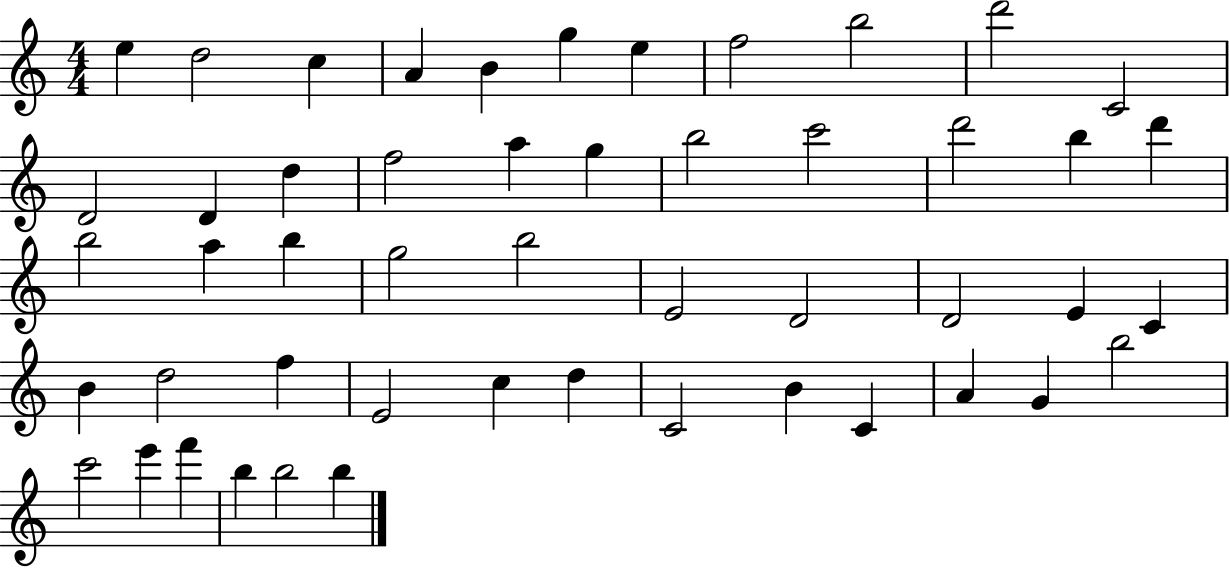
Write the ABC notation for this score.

X:1
T:
M:4/4
L:1/8
K:C
e2 d4 c2 | A2 B2 g2 e2 | f4 b4 | d'4 C4 |
D4 D2 d2 | f4 a2 g2 | b4 c'4 | d'4 b2 d'2 |
b4 a2 b2 | g4 b4 | E4 D4 | D4 E2 C2 |
B2 d4 f2 | E4 c2 d2 | C4 B2 C2 | A2 G2 b4 |
c'4 e'2 f'2 | b2 b4 b2 |]